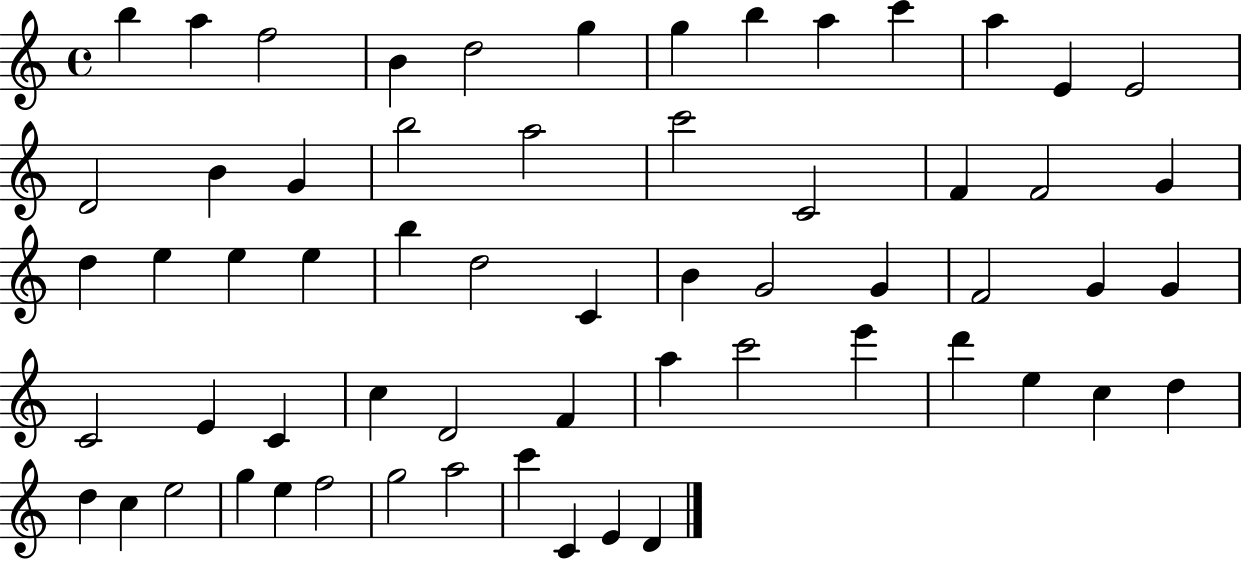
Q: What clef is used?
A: treble